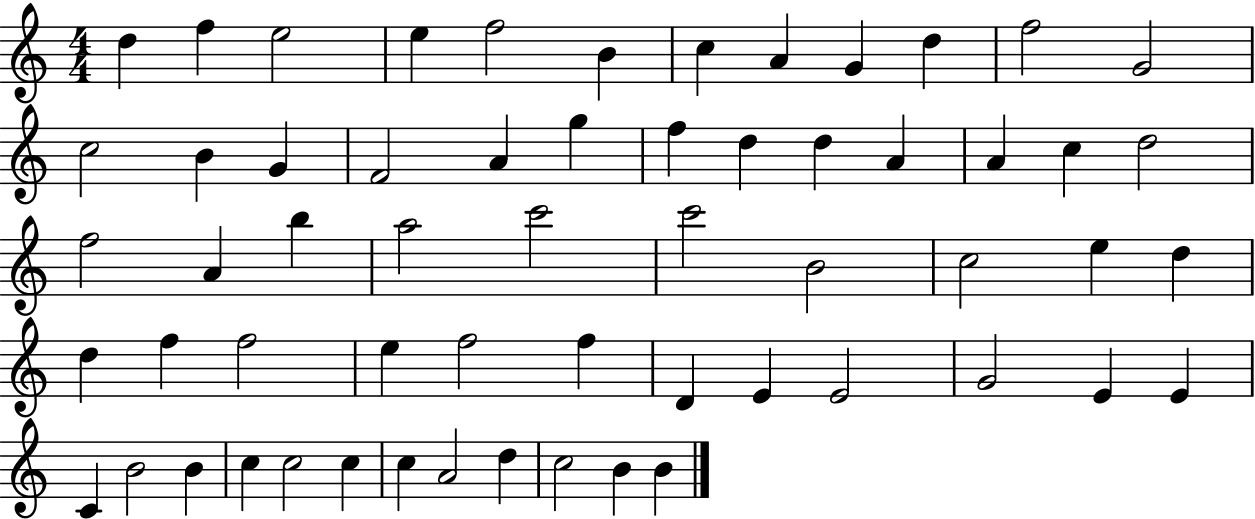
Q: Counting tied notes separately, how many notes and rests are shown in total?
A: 59